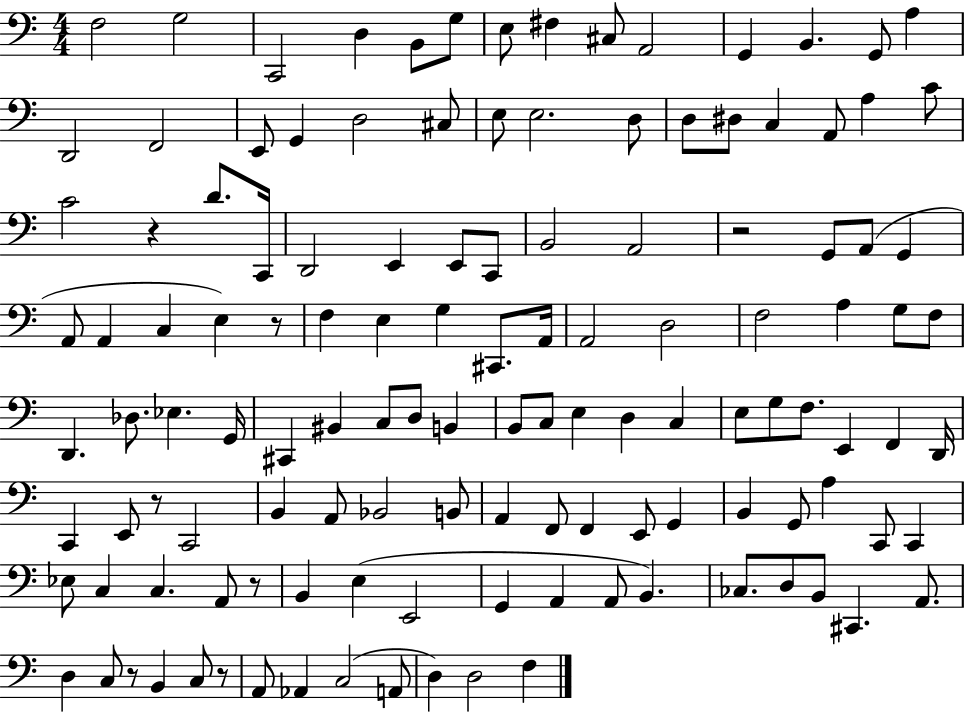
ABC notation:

X:1
T:
M:4/4
L:1/8
K:C clef=bass
F,4 G,4 | C,,4 D,2 B,, G, | E, ^F,2 ^C, A,,4 | G,,2 B,,3 G,, A,2 |
D,,4 F,,4 | E,, G,,2 D,4 ^C, | E, E,6 D, | D, ^D, C,2 A,, A,2 C |
C4 z2 D3/2 C,,/2 | D,,4 E,,2 E,, C,, | B,,4 A,,4 | z4 G,, (A,, G,,2 |
A,, A,,2 C,2 E,2) z | F,2 E,2 G,2 ^C,,3/2 A,,/2 | A,,4 D,4 | F,4 A,2 G, F, |
D,,3 _D,3/2 _E,3 G,,/2 | ^C,,2 ^B,,2 =C, D, =B,,2 | B,, C, E,2 D,2 C,2 | E, G, F,3/2 E,,2 F,,2 D,,/2 |
C,,2 E,, z C,,4 | B,,2 A,, _B,,4 =B,, | A,,2 F,, F,,2 E,, G,,2 | B,,2 G,, A,2 C,, C,,2 |
_E, C,2 C,3 A,, z | B,,2 (E,2 E,,4 | G,,2 A,,2 A,, B,,3) | _C,3/2 D, B,, ^C,,3 A,,3/2 |
D,2 C, z B,,2 C, z | A,, _A,,2 (C,4 =A,, | D,2) D,4 F,2 |]